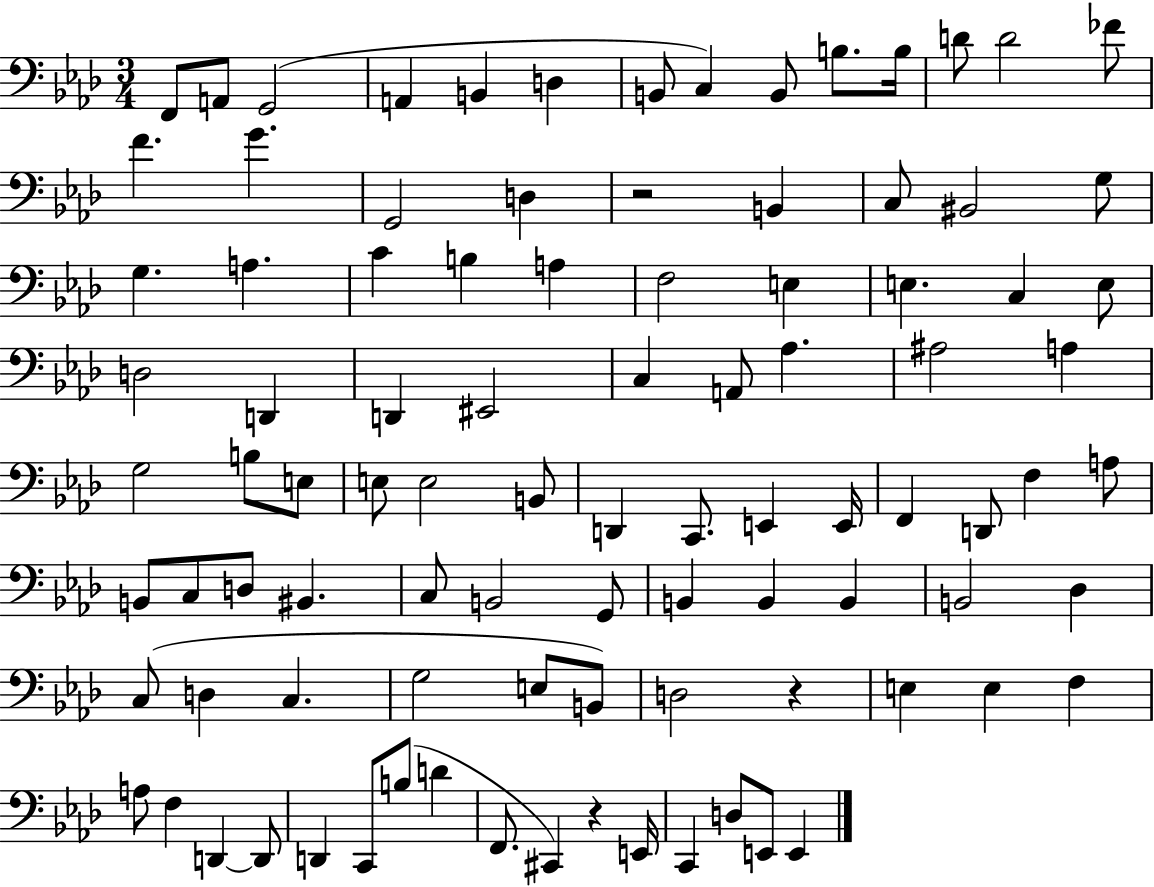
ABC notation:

X:1
T:
M:3/4
L:1/8
K:Ab clef=bass
F,, =A,, (G,,4 | =A,,2 =B,,2 =D,2 | =B,, C,2) =B,, =B,3/2 =B,/2 | =D =D4 _F |
F3 G3 | G,,4 =D,2 | z4 =B,,2 | C, ^B,,4 G, |
G,3 =A,3 | C2 =B,2 =A,2 | F,4 =E,2 | =E,3 C,2 =E, |
=D,4 =D,,2 | =D,,2 ^E,,4 | C,2 =A,, _A,3 | ^A,4 =A,2 |
G,4 =B, =E, | =E, =E,4 =B,, | =D,,2 C,,3/2 =E,,2 =E,,/2 | F,,2 =D,, F,2 =A, |
=B,, C, =D, ^B,,3 | C, =B,,4 G,, | =B,,2 =B,,2 =B,,2 | =B,,4 D,2 |
(C, =D,2 C,3 | G,4 =E, =B,,) | =D,4 z2 | =E,2 =E,2 F,2 |
=A, F,2 =D,,2- =D,, | =D,,2 C,, (=B, =D2 | F,,3/2 ^C,,2) z2 =E,,/2 | C,,2 =D, =E,, =E,,2 |]